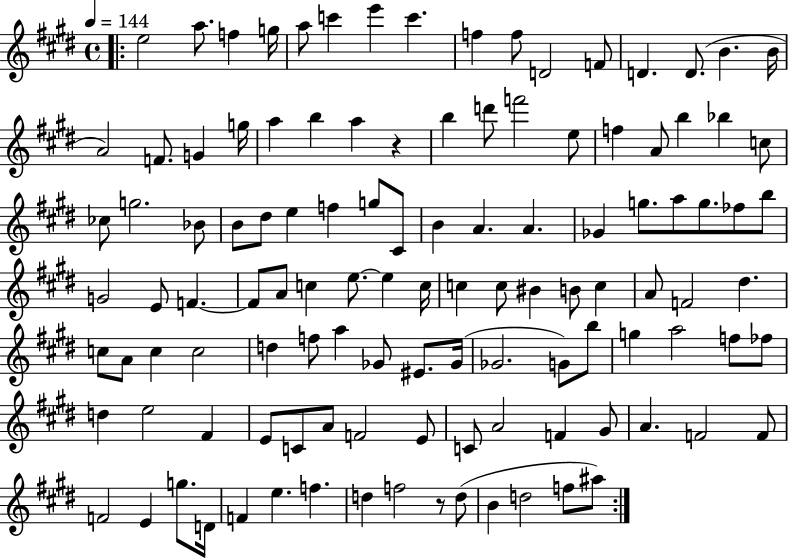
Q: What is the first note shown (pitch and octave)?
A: E5